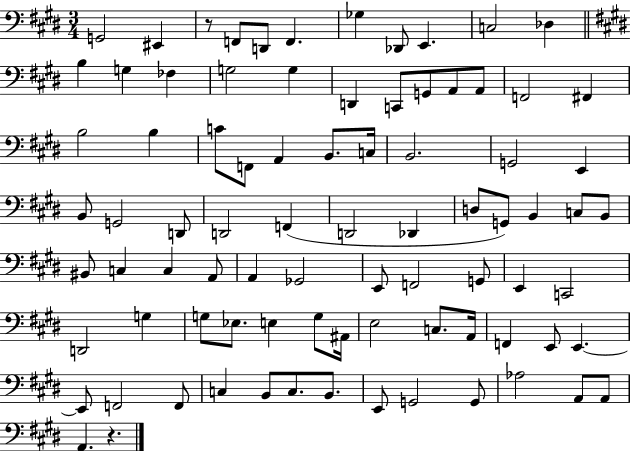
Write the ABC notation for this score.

X:1
T:
M:3/4
L:1/8
K:E clef=bass
=G,,4 ^E,,2 | z =F,, =D,, =F,,3 | _G,2 _D,, E,,3 | =C,4 _D,2 ||
K:E clef=bass
B,2 =G,2 _F,2 | =G,4 =G,2 | =D,,2 =C,, =G,, A,, A,, | =F,,4 ^F,,2 |
B,4 B,2 | =C =F,, A,,2 B,,3/2 =C,/2 | B,,6 | =G,,4 E,,2 |
B,, =G,,4 =D,, | =D,,4 (=F,,2 | =D,,4 _D,,2 | =D, =G,,) B,,2 =C, B,, |
^B,, =C,2 =C,2 A,, | A,,2 _G,,4 | E,, =F,,4 =G,, | E,,2 =C,,4 |
=D,,4 =G,2 | =G, _E,3/2 =E,2 =G, ^A,,/2 | E,4 =C,3/2 A,,/2 | =F,,2 E,, E,,3- |
E,, =F,,4 =F,, | =C,2 B,, =C,3/2 B,,3/2 | E,, =G,,4 =G,, | _A,4 =A,, =A,, |
A,,3 z3 |]